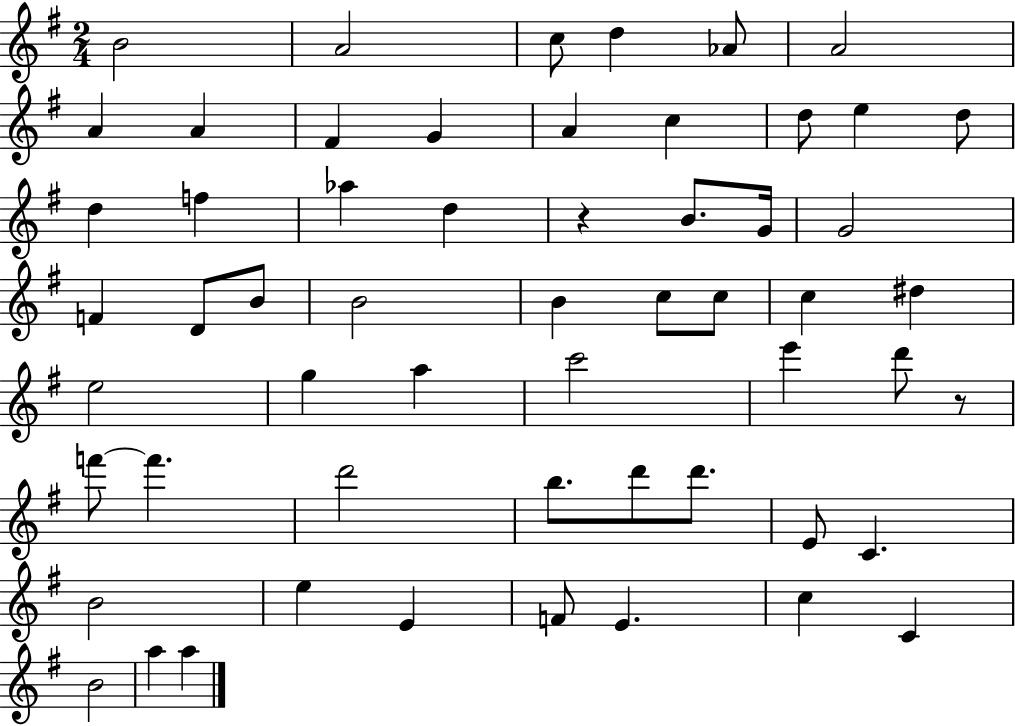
B4/h A4/h C5/e D5/q Ab4/e A4/h A4/q A4/q F#4/q G4/q A4/q C5/q D5/e E5/q D5/e D5/q F5/q Ab5/q D5/q R/q B4/e. G4/s G4/h F4/q D4/e B4/e B4/h B4/q C5/e C5/e C5/q D#5/q E5/h G5/q A5/q C6/h E6/q D6/e R/e F6/e F6/q. D6/h B5/e. D6/e D6/e. E4/e C4/q. B4/h E5/q E4/q F4/e E4/q. C5/q C4/q B4/h A5/q A5/q